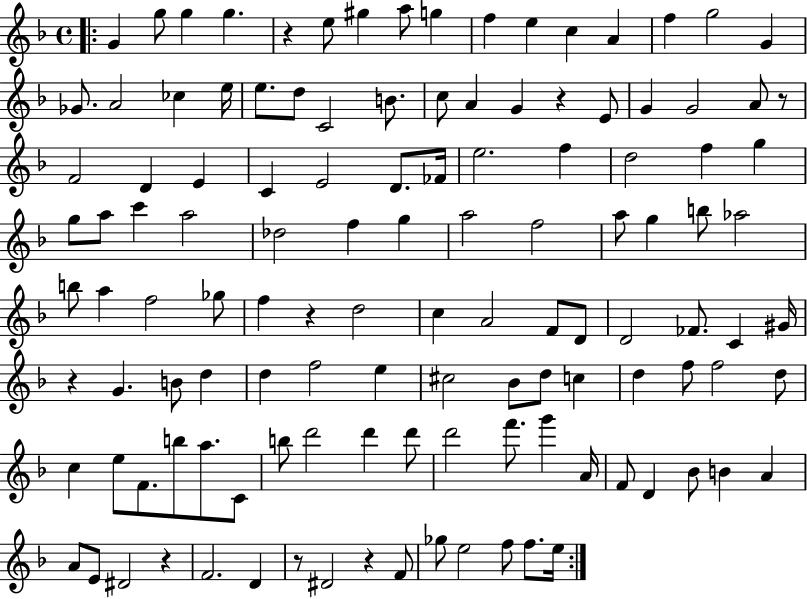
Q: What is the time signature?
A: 4/4